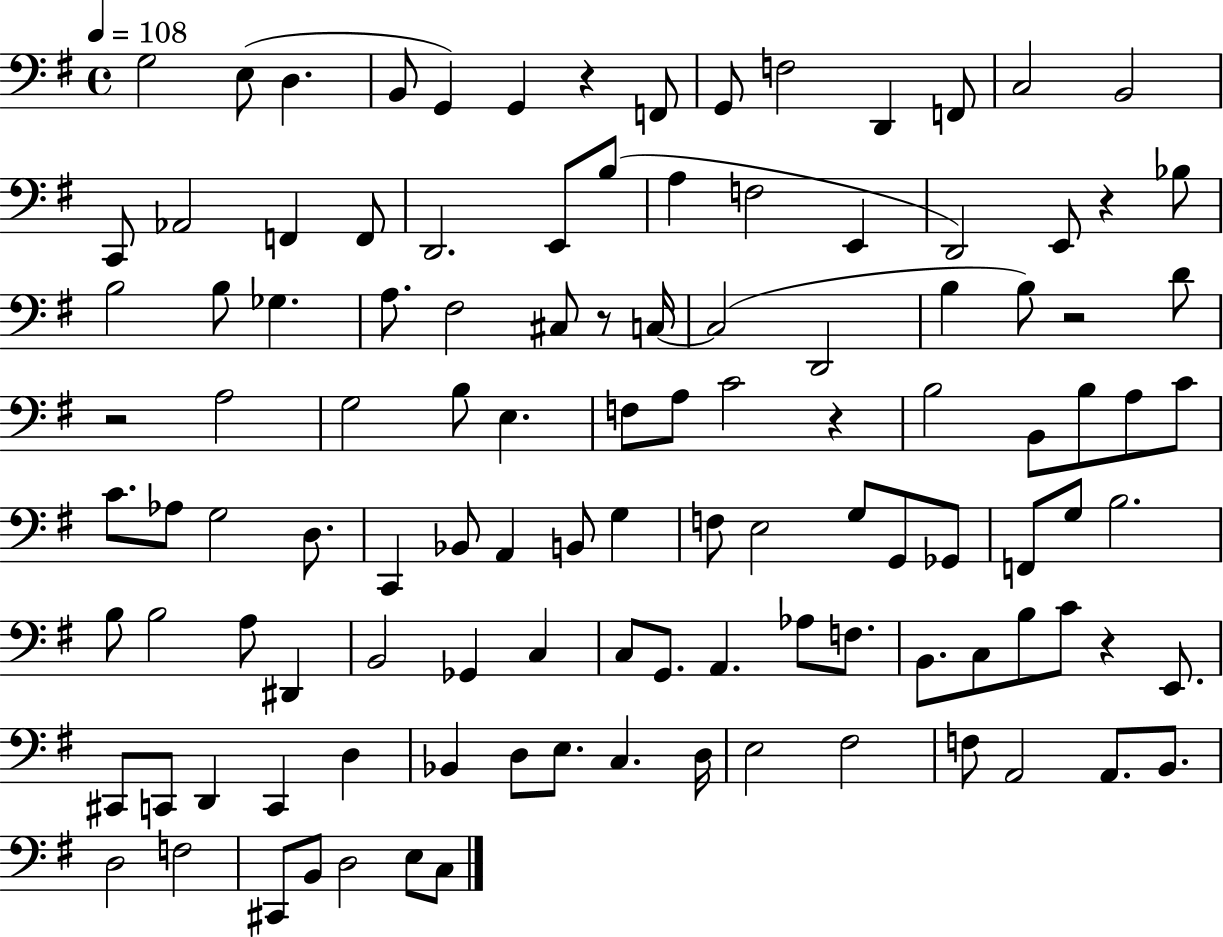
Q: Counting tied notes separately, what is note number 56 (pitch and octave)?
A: Bb2